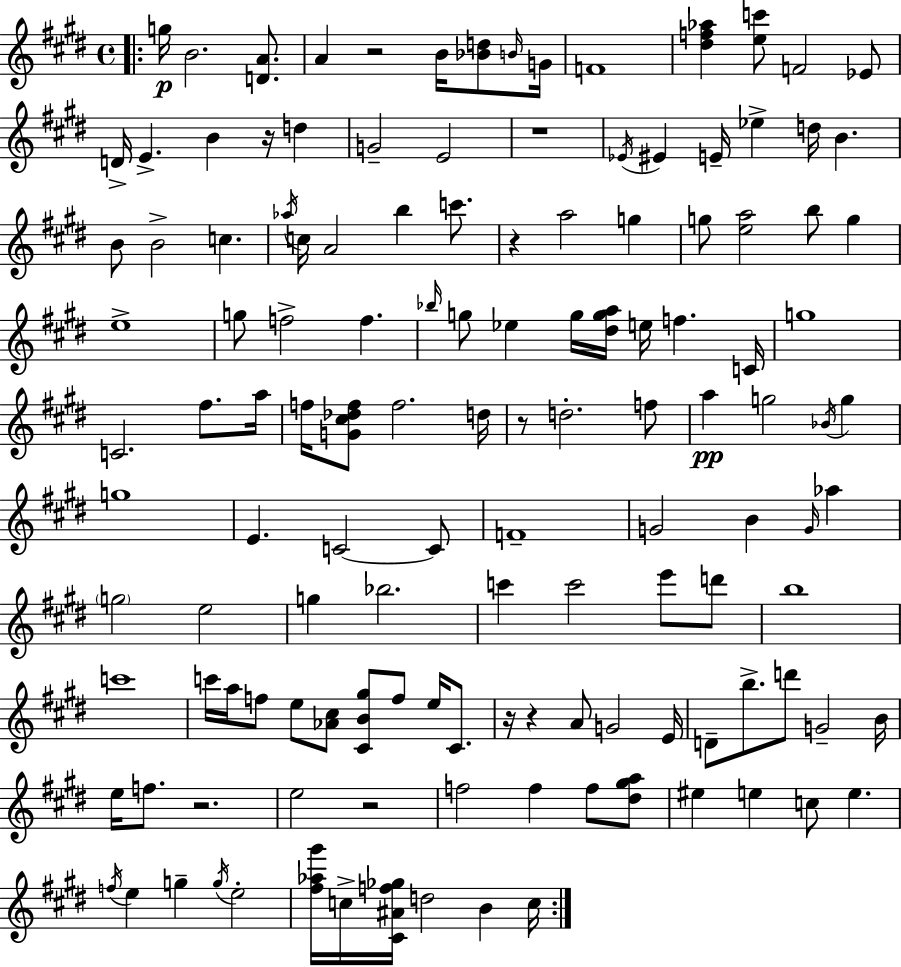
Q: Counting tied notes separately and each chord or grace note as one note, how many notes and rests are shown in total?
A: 132